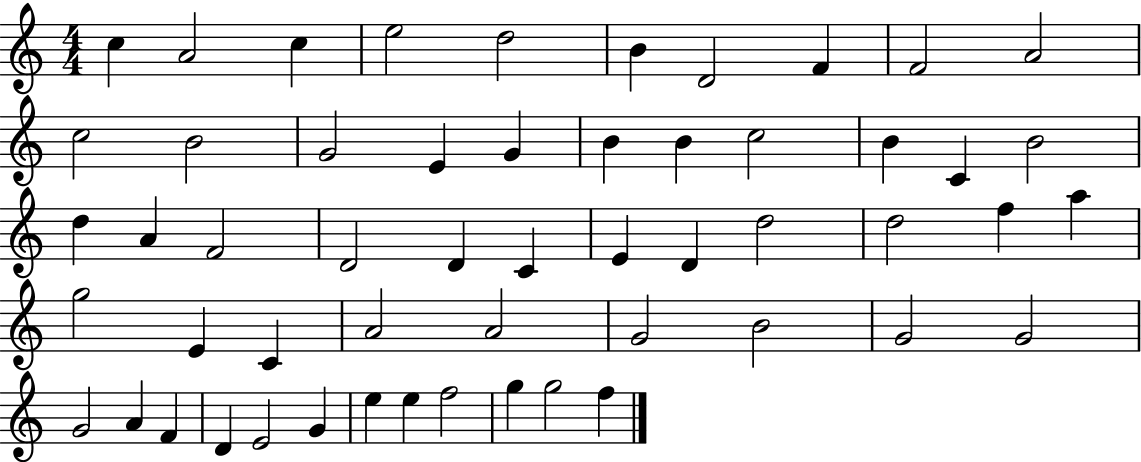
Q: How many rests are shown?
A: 0